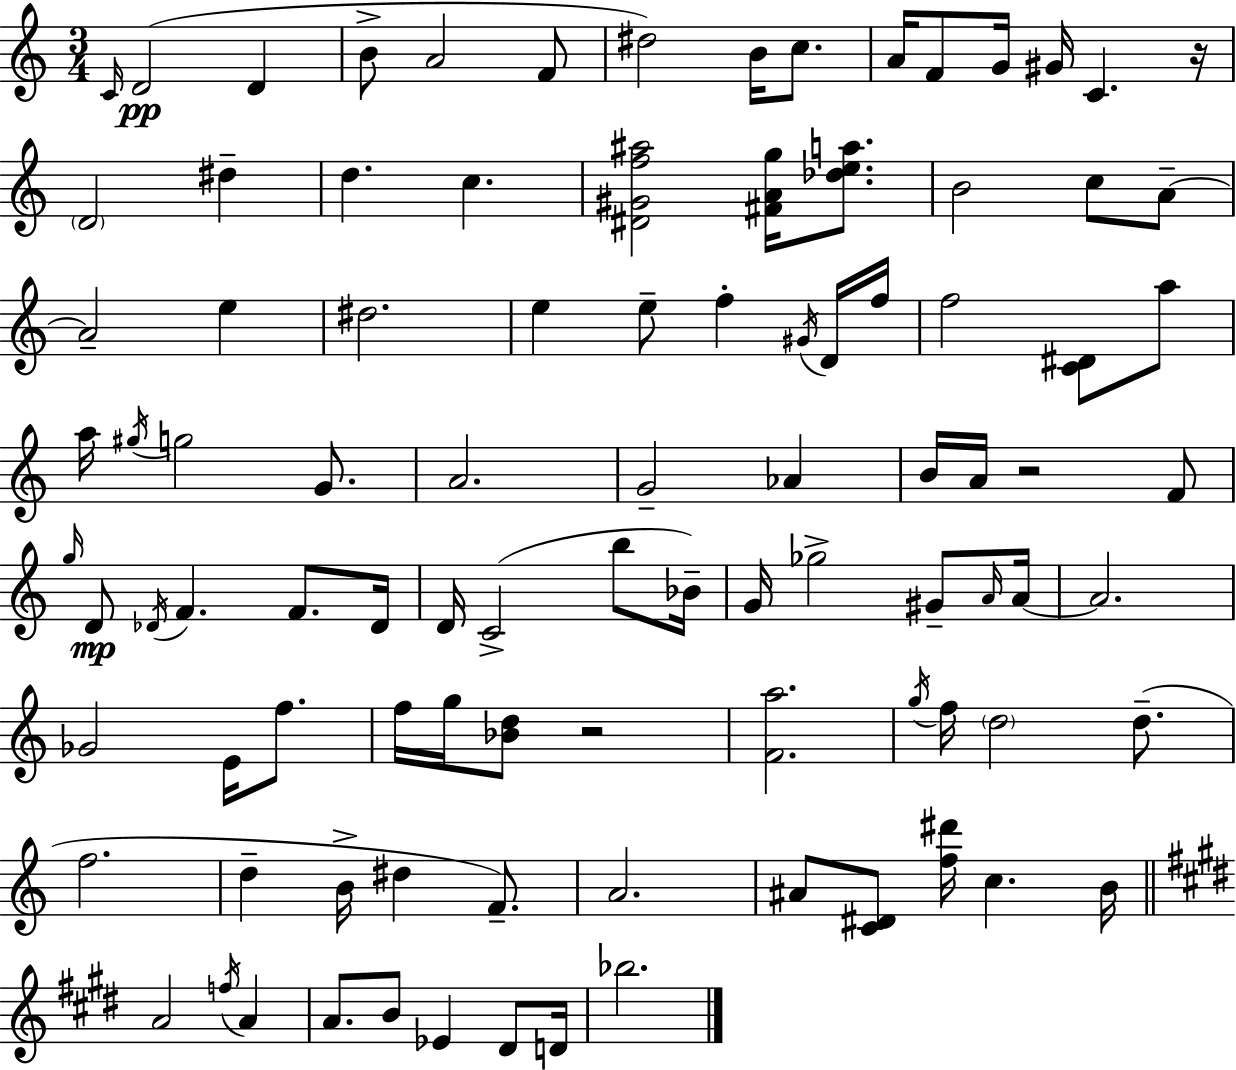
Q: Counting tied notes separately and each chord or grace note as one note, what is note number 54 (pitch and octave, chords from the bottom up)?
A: C4